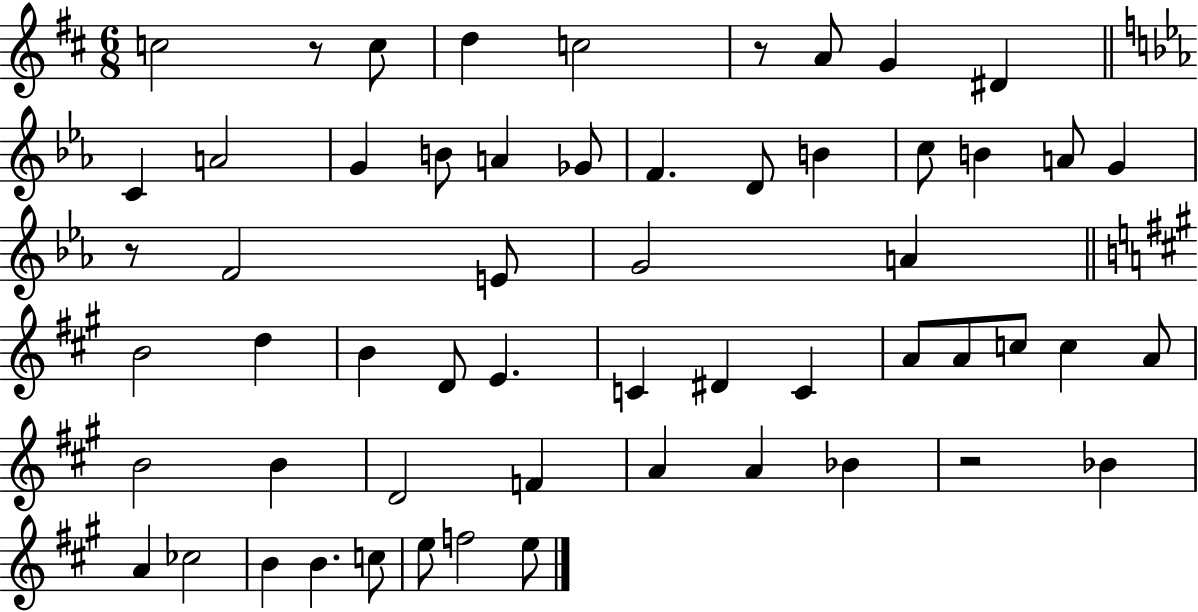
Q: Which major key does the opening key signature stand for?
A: D major